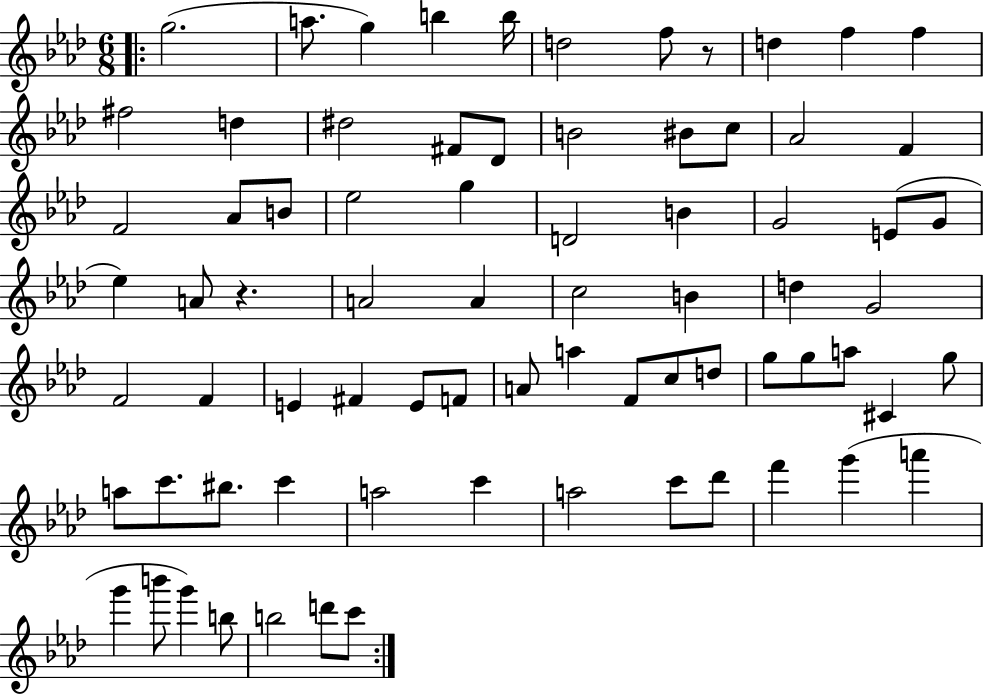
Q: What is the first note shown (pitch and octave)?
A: G5